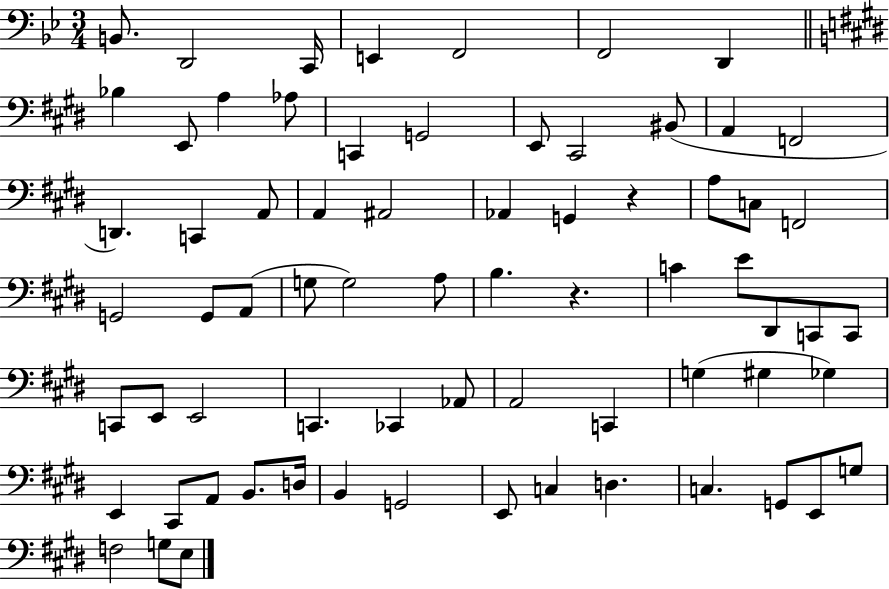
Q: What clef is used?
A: bass